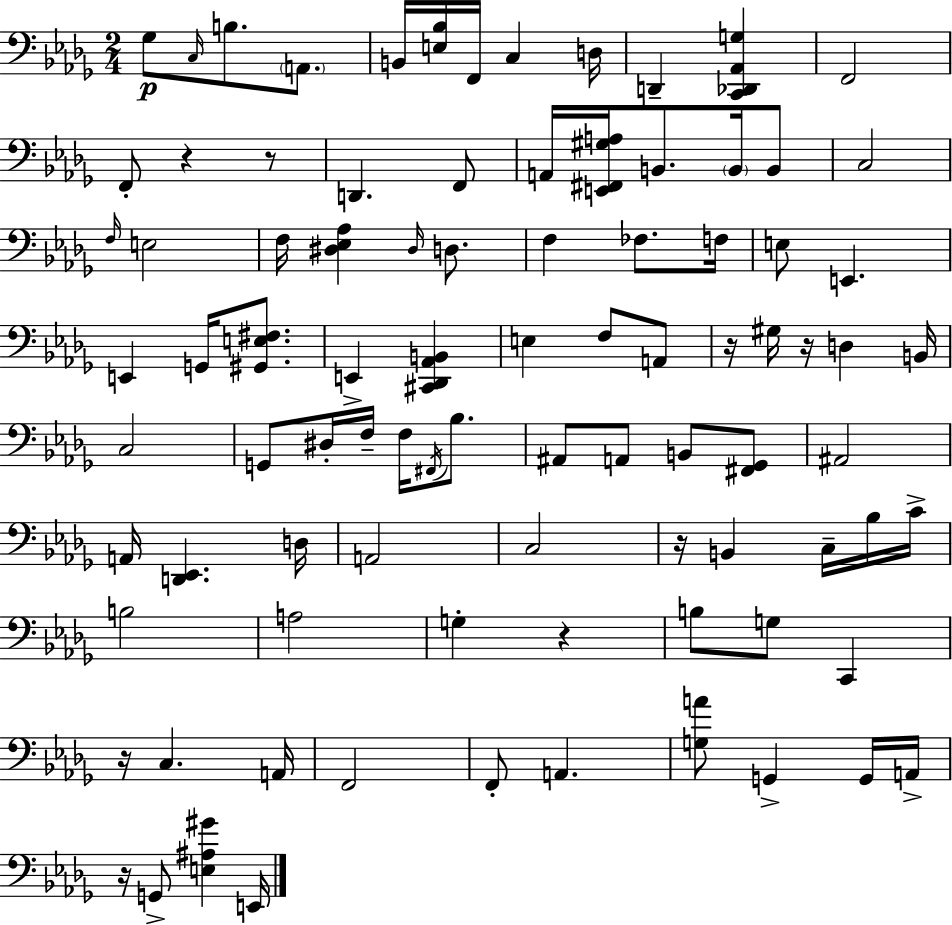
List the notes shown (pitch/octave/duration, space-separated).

Gb3/e {C3/s} B3/e. A2/e. B2/s [E3,Bb3]/s F2/s C3/q D3/s D2/q [C2,Db2,Ab2,G3]/q F2/h F2/e R/q R/e D2/q. F2/e A2/s [E2,F#2,G#3,A3]/s B2/e. B2/s B2/e C3/h {F3/s} E3/h F3/s [D#3,Eb3,Ab3]/q {D#3/s} D3/e. F3/q Fb3/e. F3/s E3/e E2/q. E2/q G2/s [G#2,E3,F#3]/e. E2/q [C#2,Db2,Ab2,B2]/q E3/q F3/e A2/e R/s G#3/s R/s D3/q B2/s C3/h G2/e D#3/s F3/s F3/s {F#2/s} Bb3/e. A#2/e A2/e B2/e [F#2,Gb2]/e A#2/h A2/s [D2,Eb2]/q. D3/s A2/h C3/h R/s B2/q C3/s Bb3/s C4/s B3/h A3/h G3/q R/q B3/e G3/e C2/q R/s C3/q. A2/s F2/h F2/e A2/q. [G3,A4]/e G2/q G2/s A2/s R/s G2/e [E3,A#3,G#4]/q E2/s